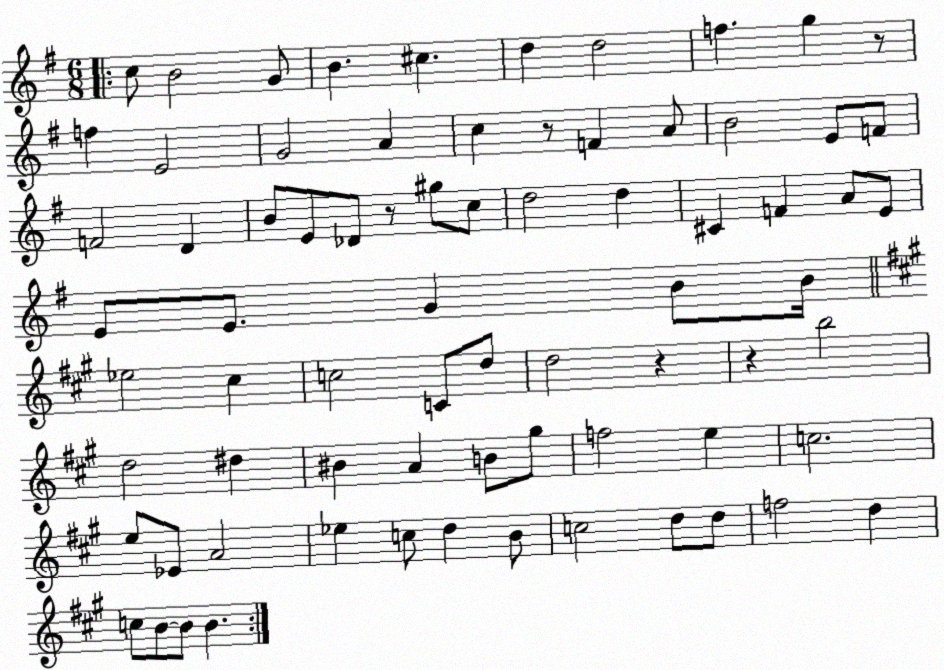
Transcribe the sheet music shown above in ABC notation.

X:1
T:
M:6/8
L:1/8
K:G
|: c B4 G | B3 ^c3 | d2 d4 | =f3 g2 z |
=f2 E4 | G4 A2 | c2 z =F2 A | B4 E =F |
=F4 D2 | B E _D z ^g c | d4 d2 | ^C2 =F2 A E |
E E3/2 G2 B B/2 ||
K:A
_e4 c2 | =c4 =C d | d4 z2 | z2 b4 |
d4 ^d2 | ^B2 A2 =B g | =f4 e2 | =c6 |
e _E A4 | _e2 =c d2 B | =c4 d d | =f4 d2 |
=c B- B B3 :|